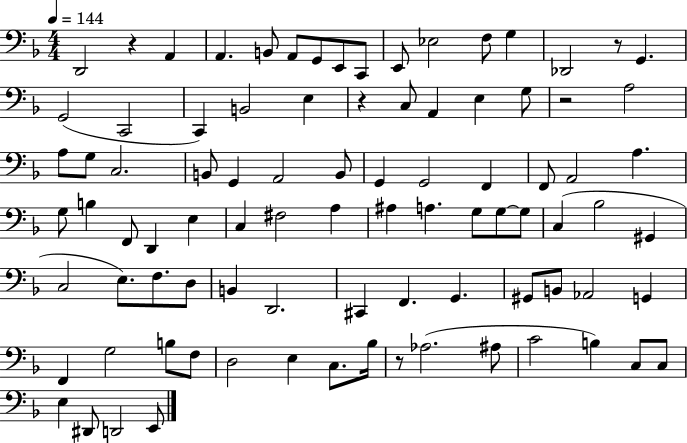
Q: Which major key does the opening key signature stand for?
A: F major